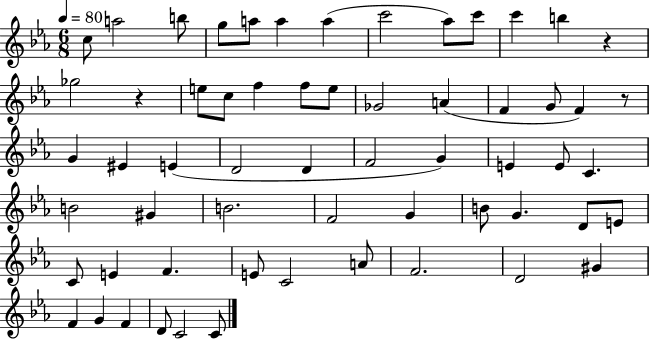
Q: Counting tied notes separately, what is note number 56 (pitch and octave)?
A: C4